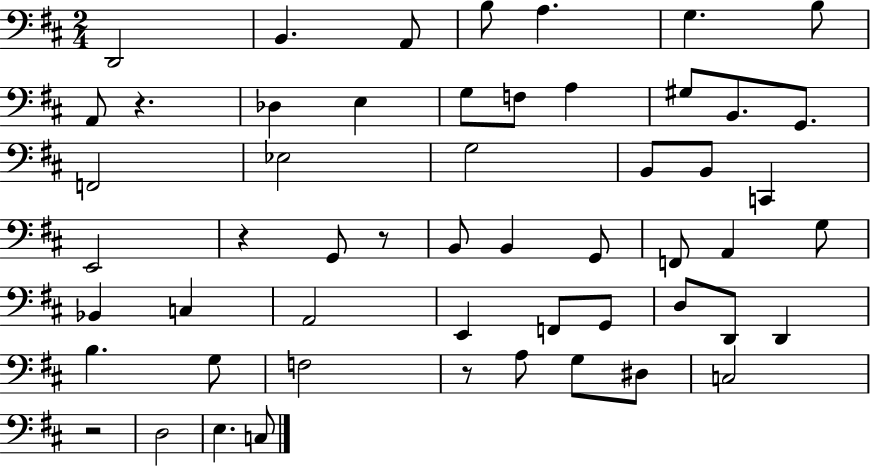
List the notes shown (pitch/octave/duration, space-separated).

D2/h B2/q. A2/e B3/e A3/q. G3/q. B3/e A2/e R/q. Db3/q E3/q G3/e F3/e A3/q G#3/e B2/e. G2/e. F2/h Eb3/h G3/h B2/e B2/e C2/q E2/h R/q G2/e R/e B2/e B2/q G2/e F2/e A2/q G3/e Bb2/q C3/q A2/h E2/q F2/e G2/e D3/e D2/e D2/q B3/q. G3/e F3/h R/e A3/e G3/e D#3/e C3/h R/h D3/h E3/q. C3/e